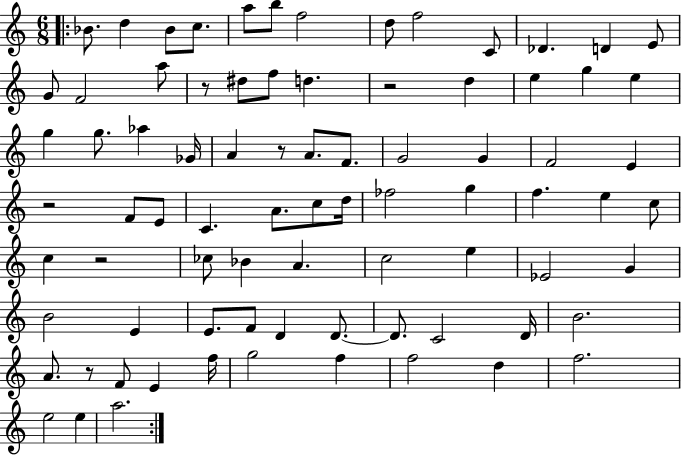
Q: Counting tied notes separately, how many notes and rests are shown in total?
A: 81